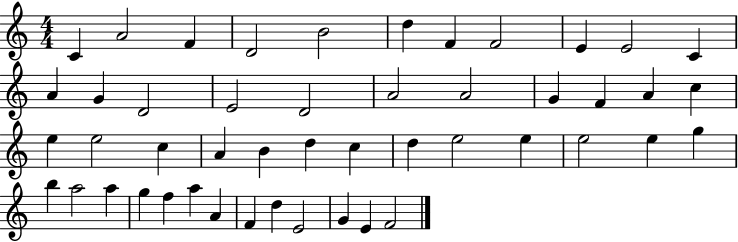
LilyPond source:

{
  \clef treble
  \numericTimeSignature
  \time 4/4
  \key c \major
  c'4 a'2 f'4 | d'2 b'2 | d''4 f'4 f'2 | e'4 e'2 c'4 | \break a'4 g'4 d'2 | e'2 d'2 | a'2 a'2 | g'4 f'4 a'4 c''4 | \break e''4 e''2 c''4 | a'4 b'4 d''4 c''4 | d''4 e''2 e''4 | e''2 e''4 g''4 | \break b''4 a''2 a''4 | g''4 f''4 a''4 a'4 | f'4 d''4 e'2 | g'4 e'4 f'2 | \break \bar "|."
}